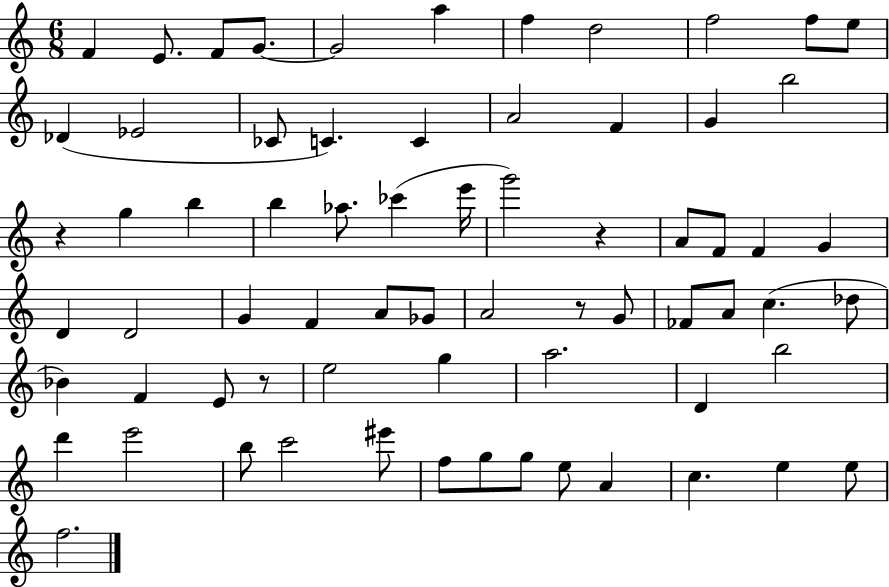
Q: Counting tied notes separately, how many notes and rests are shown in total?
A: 69